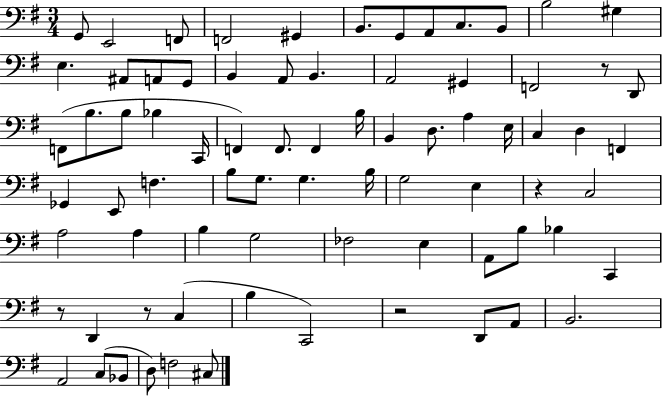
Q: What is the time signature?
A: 3/4